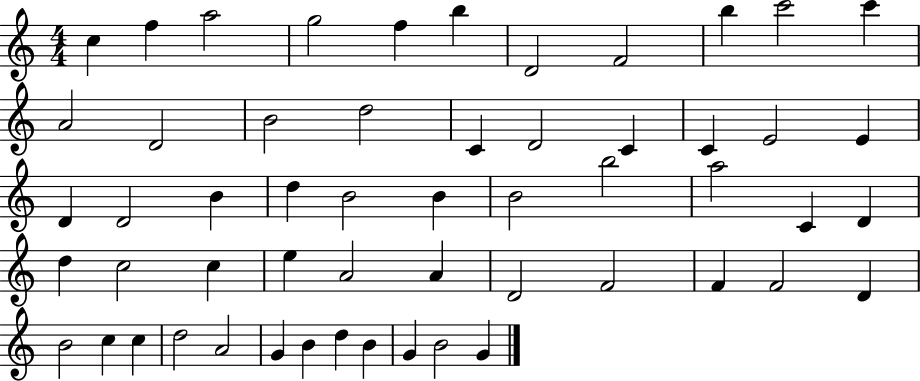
X:1
T:
M:4/4
L:1/8
K:C
c2 f2 a4 | g4 f2 b2 | D4 F4 | b2 c'4 c'2 |
A4 D4 | B4 d4 | C2 D4 C2 | C2 E4 E2 |
D2 D4 B2 | d2 B4 B2 | B4 b4 | a4 C2 D2 |
d2 c4 c2 | e2 A4 A2 | D4 F4 | F2 F4 D2 |
B4 c2 c2 | d4 A4 | G2 B2 d2 B2 | G2 B4 G2 |]